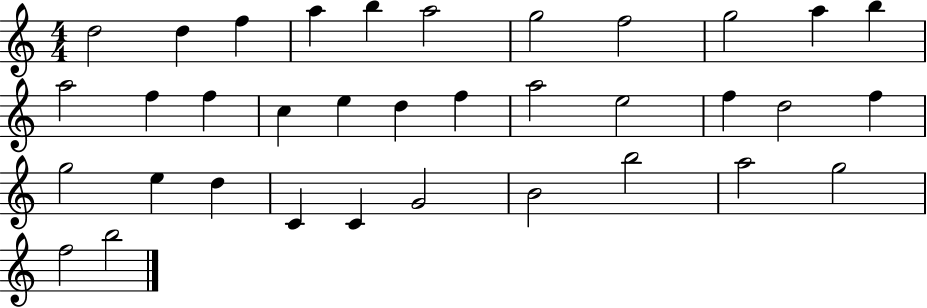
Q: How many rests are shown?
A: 0